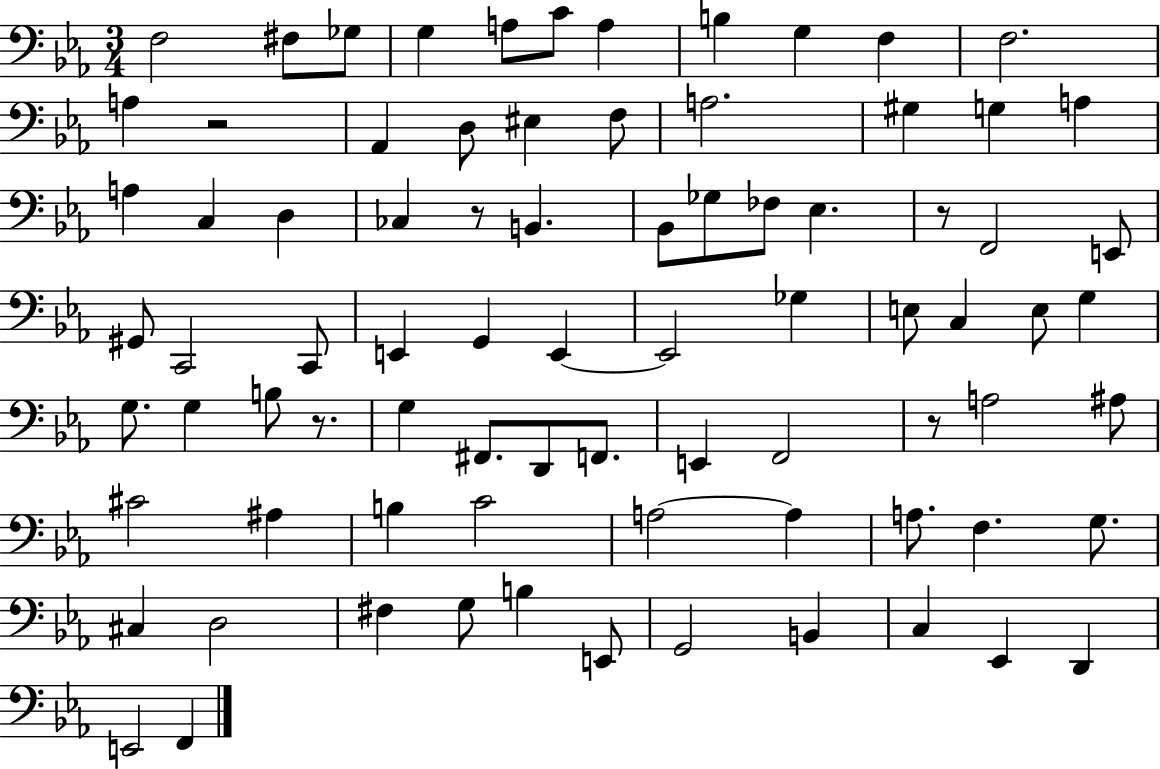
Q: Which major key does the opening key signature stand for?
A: Eb major